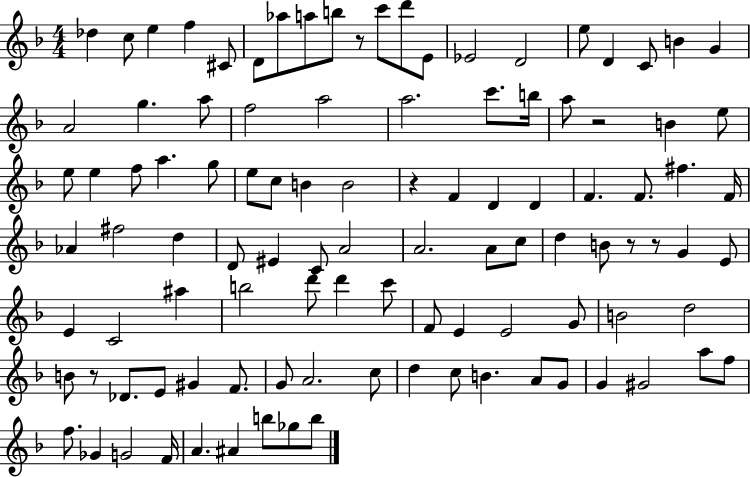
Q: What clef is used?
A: treble